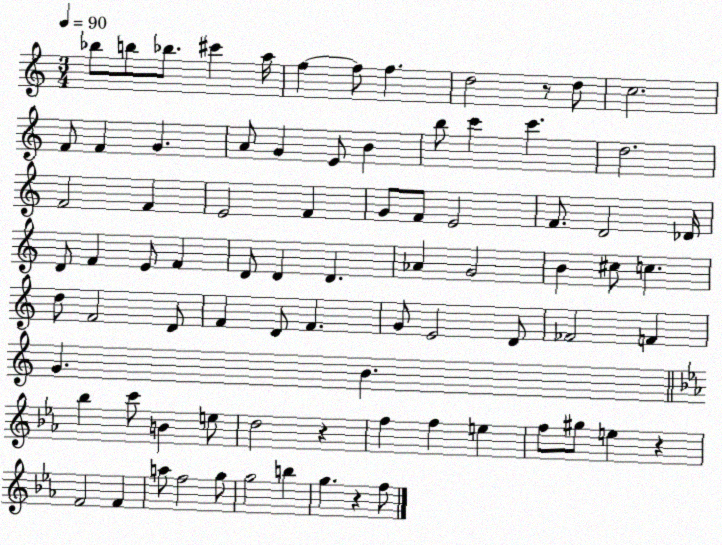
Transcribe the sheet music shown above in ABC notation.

X:1
T:
M:3/4
L:1/8
Q:1/4=90
K:C
_b =b _b3/2 ^c'2 a/2 | f2- f f3 | d4 z d | c6 |
F F2 G3 | A G2 E B2 | b c'2 c'3 | d6 |
F4 F2 | E4 F2 | G F E4 | F3/2 D4 _D/2 |
D F2 E F2 | D D2 D3 | _A2 G4 | B2 ^c =c3 |
d F4 D | F2 D F3 | G E4 D | _F4 =F2 |
G3 B3 ||
K:Cm
b2 c' =B2 =e | d4 z2 | f2 f2 =e2 | f ^g =e2 z2 |
F4 F2 | =a f4 g | g4 =b2 | g3 z2 f |]